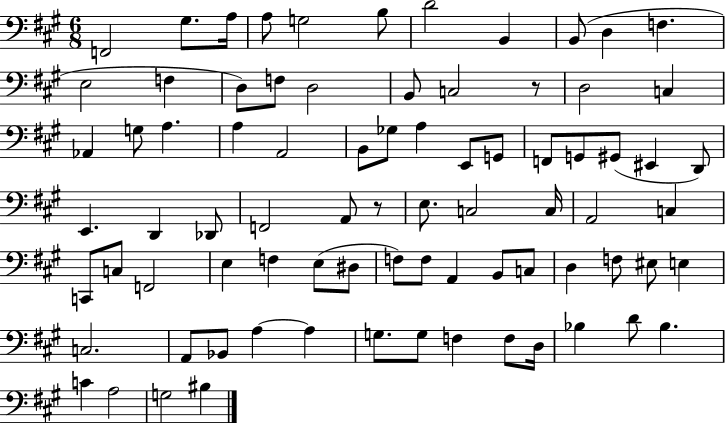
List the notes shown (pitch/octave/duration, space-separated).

F2/h G#3/e. A3/s A3/e G3/h B3/e D4/h B2/q B2/e D3/q F3/q. E3/h F3/q D3/e F3/e D3/h B2/e C3/h R/e D3/h C3/q Ab2/q G3/e A3/q. A3/q A2/h B2/e Gb3/e A3/q E2/e G2/e F2/e G2/e G#2/e E#2/q D2/e E2/q. D2/q Db2/e F2/h A2/e R/e E3/e. C3/h C3/s A2/h C3/q C2/e C3/e F2/h E3/q F3/q E3/e D#3/e F3/e F3/e A2/q B2/e C3/e D3/q F3/e E#3/e E3/q C3/h. A2/e Bb2/e A3/q A3/q G3/e. G3/e F3/q F3/e D3/s Bb3/q D4/e Bb3/q. C4/q A3/h G3/h B#3/q